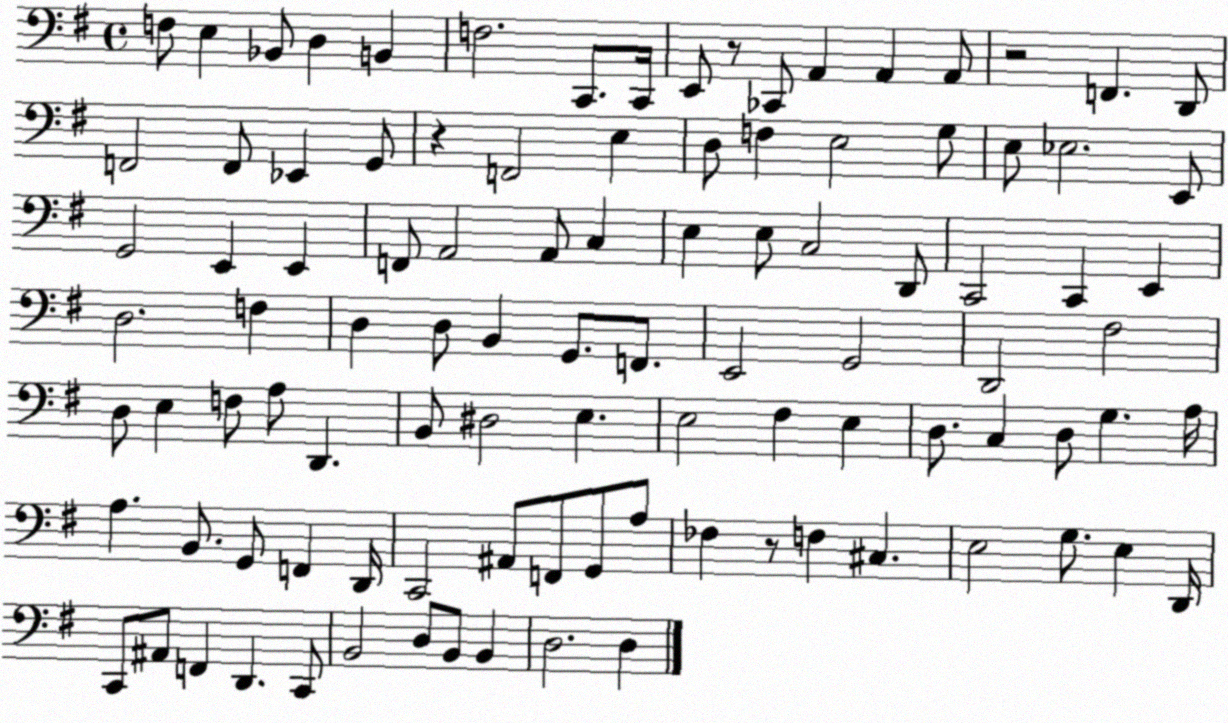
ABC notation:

X:1
T:
M:C
L:1/8
K:G clef=bass
=F, E,2 _B,, D,2 =B,,2 | =F,6 C,,3/2 C,,/2 | E,, z _C,, A,,2 A,,2 A,, | z4 =F,,3 D,, |
=F,,4 =F,, _E,,2 G,, | z2 =F,,4 E,2 | D, =F,2 E,4 G, | E, _E,6 =E,, |
G,,4 E,,2 E,,2 | =F,, A,,4 A,, C,2 | E,2 E, C,4 D,, | C,,4 C,,2 E,,2 |
D,6 =F,2 | D,2 D, B,,2 G,,3/2 =F,,3/2 | E,,4 G,,4 | D,,4 F,4 |
D, E,2 =F, A, D,,3 | B,, ^D,4 E,3 | E,4 F,2 E,2 | D,3/2 C,2 D, G,3 A,/2 |
A,3 B,,3/2 G,, =F,,2 D,,/2 | C,,4 ^A,, =F,, G,, =A, | _F,2 z =F,2 ^C,3 | E,4 G,3/2 E,2 D,,/2 |
C,, ^A,, =F,,2 D,,3 C,, | B,,4 D, B,, B,,2 | D,6 D,2 |]